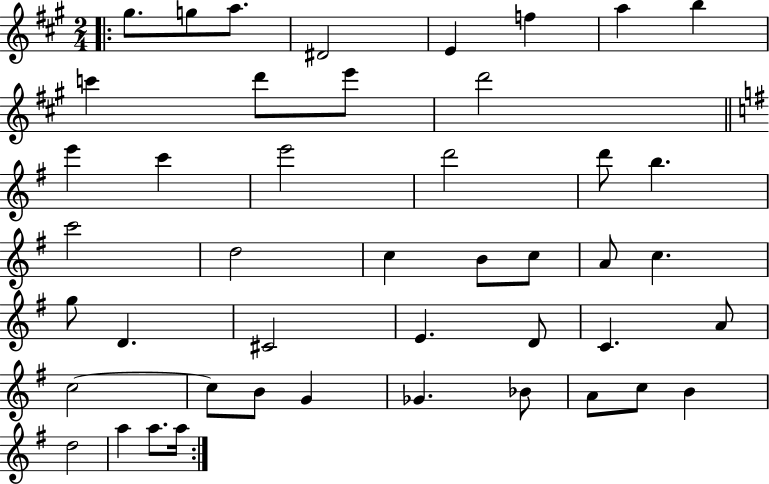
G#5/e. G5/e A5/e. D#4/h E4/q F5/q A5/q B5/q C6/q D6/e E6/e D6/h E6/q C6/q E6/h D6/h D6/e B5/q. C6/h D5/h C5/q B4/e C5/e A4/e C5/q. G5/e D4/q. C#4/h E4/q. D4/e C4/q. A4/e C5/h C5/e B4/e G4/q Gb4/q. Bb4/e A4/e C5/e B4/q D5/h A5/q A5/e. A5/s